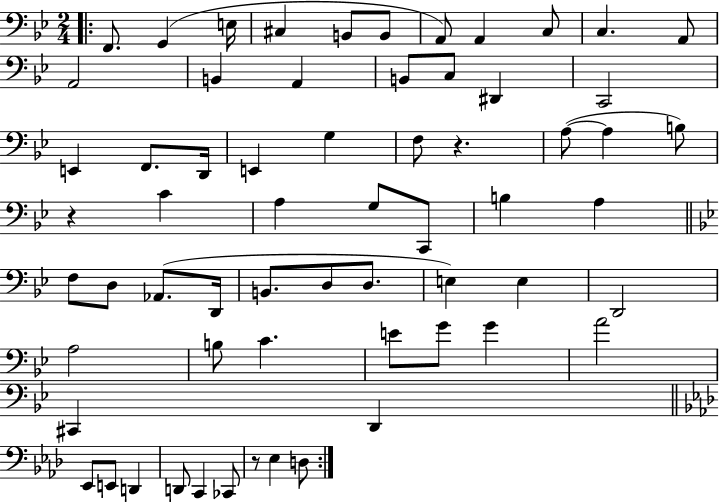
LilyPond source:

{
  \clef bass
  \numericTimeSignature
  \time 2/4
  \key bes \major
  \repeat volta 2 { \bar ".|:" f,8. g,4( e16 | cis4 b,8 b,8 | a,8) a,4 c8 | c4. a,8 | \break a,2 | b,4 a,4 | b,8 c8 dis,4 | c,2 | \break e,4 f,8. d,16 | e,4 g4 | f8 r4. | a8~( a4 b8) | \break r4 c'4 | a4 g8 c,8 | b4 a4 | \bar "||" \break \key bes \major f8 d8 aes,8.( d,16 | b,8. d8 d8. | e4) e4 | d,2 | \break a2 | b8 c'4. | e'8 g'8 g'4 | a'2 | \break cis,4 d,4 | \bar "||" \break \key f \minor ees,8 e,8 d,4 | d,8 c,4 ces,8 | r8 ees4 d8 | }
}